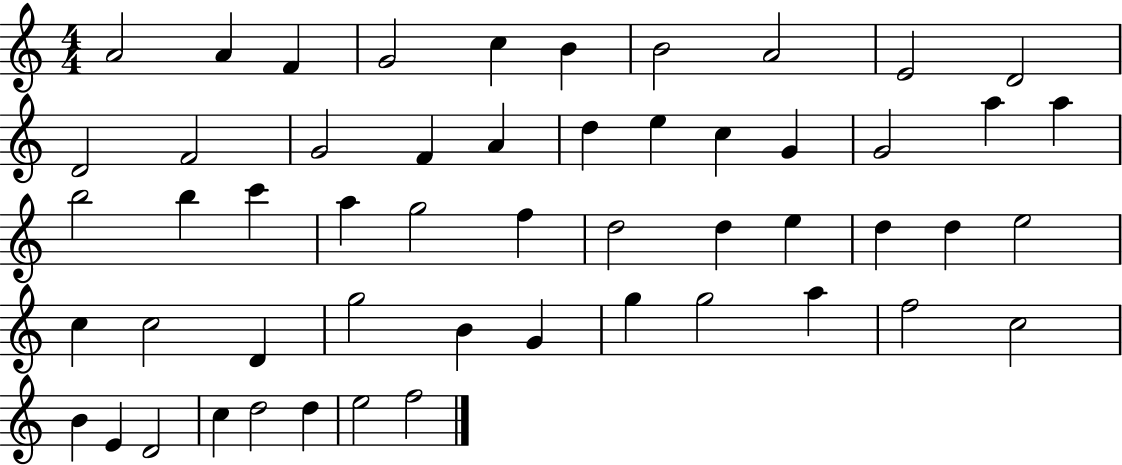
X:1
T:
M:4/4
L:1/8
K:C
A4 A2 F2 | G4 c2 B2 | B4 A4 | E4 D4 |
D4 F4 | G4 F2 A2 | d2 e2 c2 G2 | G4 a2 a2 |
b4 b2 c'2 | a2 g4 f2 | d4 d2 e2 | d2 d2 e4 |
c2 c4 D2 | g4 B2 G2 | g2 g4 a2 | f4 c4 |
B2 E2 D4 | c2 d4 d2 | e4 f4 |]